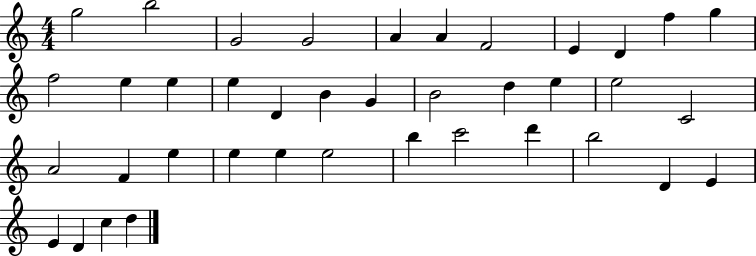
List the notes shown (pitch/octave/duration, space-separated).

G5/h B5/h G4/h G4/h A4/q A4/q F4/h E4/q D4/q F5/q G5/q F5/h E5/q E5/q E5/q D4/q B4/q G4/q B4/h D5/q E5/q E5/h C4/h A4/h F4/q E5/q E5/q E5/q E5/h B5/q C6/h D6/q B5/h D4/q E4/q E4/q D4/q C5/q D5/q